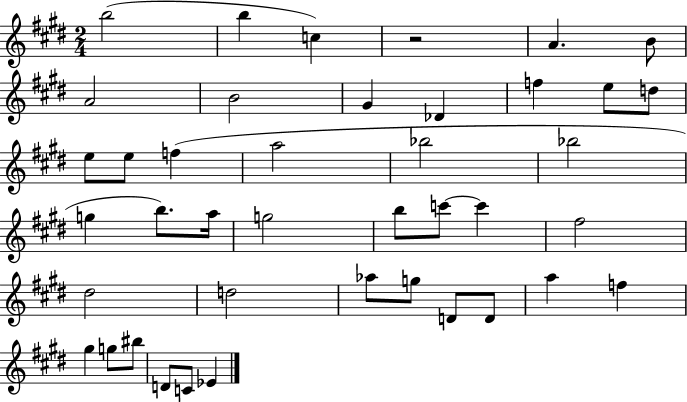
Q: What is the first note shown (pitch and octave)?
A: B5